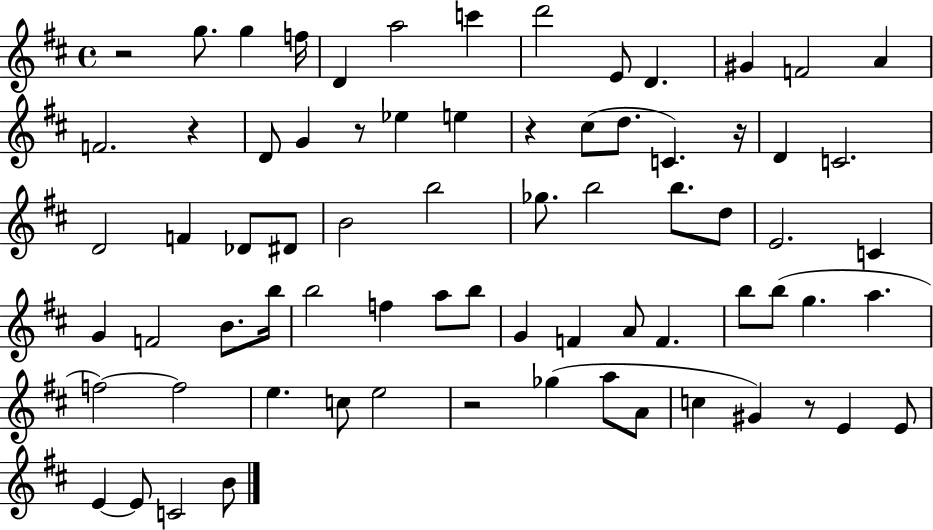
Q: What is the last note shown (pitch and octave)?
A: B4